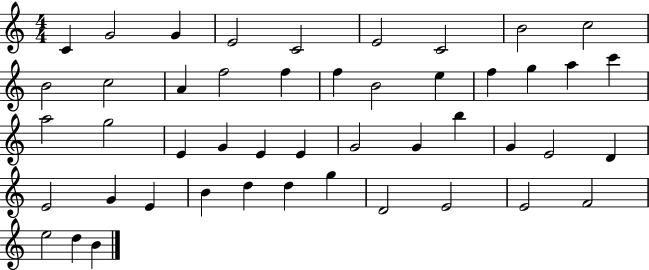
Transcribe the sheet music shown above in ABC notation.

X:1
T:
M:4/4
L:1/8
K:C
C2 G4 G2 | E4 C4 | E4 C4 | B4 c4 |
B4 c4 | A2 f4 f2 | f2 B4 e2 | f2 g2 a2 c'2 |
a4 g4 | E2 G2 E2 E2 | G4 G2 b2 | G2 E4 D2 |
E4 G2 E2 | B2 d2 d2 g2 | D4 E4 | E4 F4 |
e4 d2 B2 |]